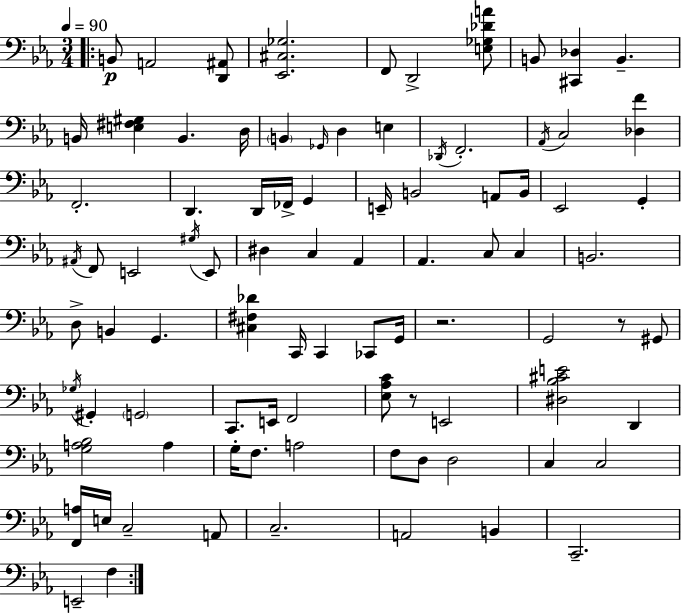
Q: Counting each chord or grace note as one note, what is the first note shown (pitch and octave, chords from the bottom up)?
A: B2